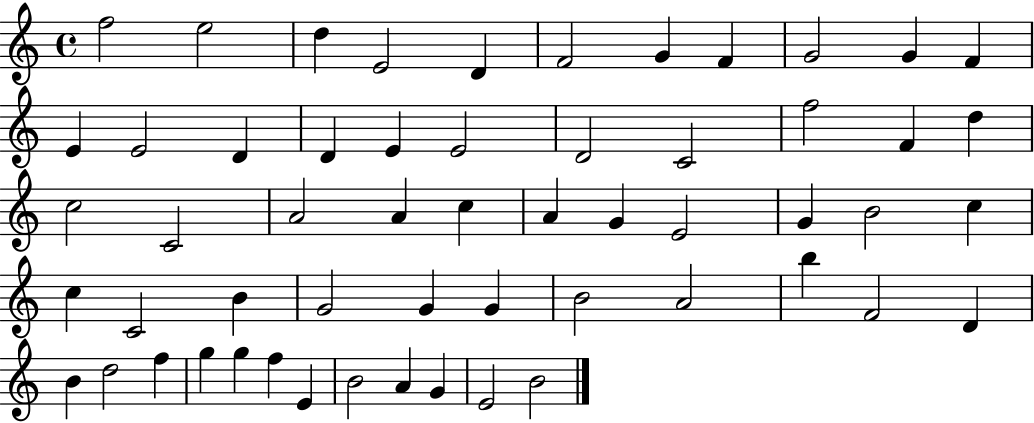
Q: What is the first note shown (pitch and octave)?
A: F5